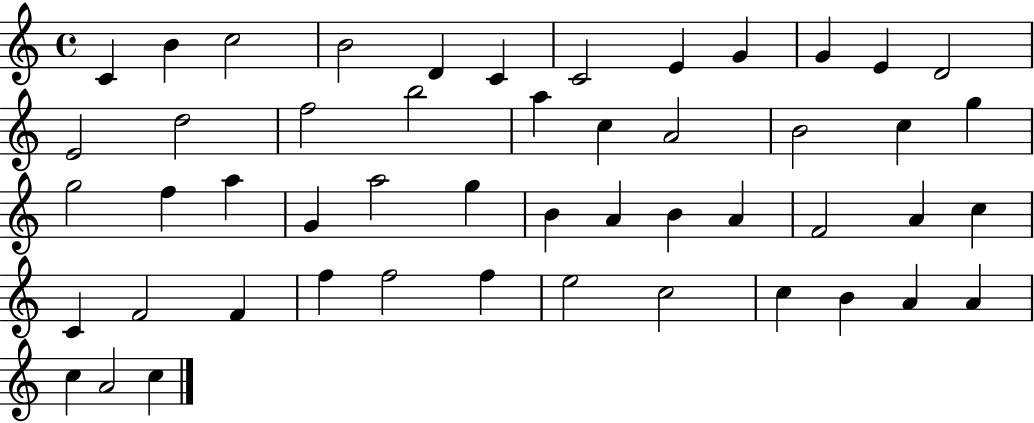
C4/q B4/q C5/h B4/h D4/q C4/q C4/h E4/q G4/q G4/q E4/q D4/h E4/h D5/h F5/h B5/h A5/q C5/q A4/h B4/h C5/q G5/q G5/h F5/q A5/q G4/q A5/h G5/q B4/q A4/q B4/q A4/q F4/h A4/q C5/q C4/q F4/h F4/q F5/q F5/h F5/q E5/h C5/h C5/q B4/q A4/q A4/q C5/q A4/h C5/q